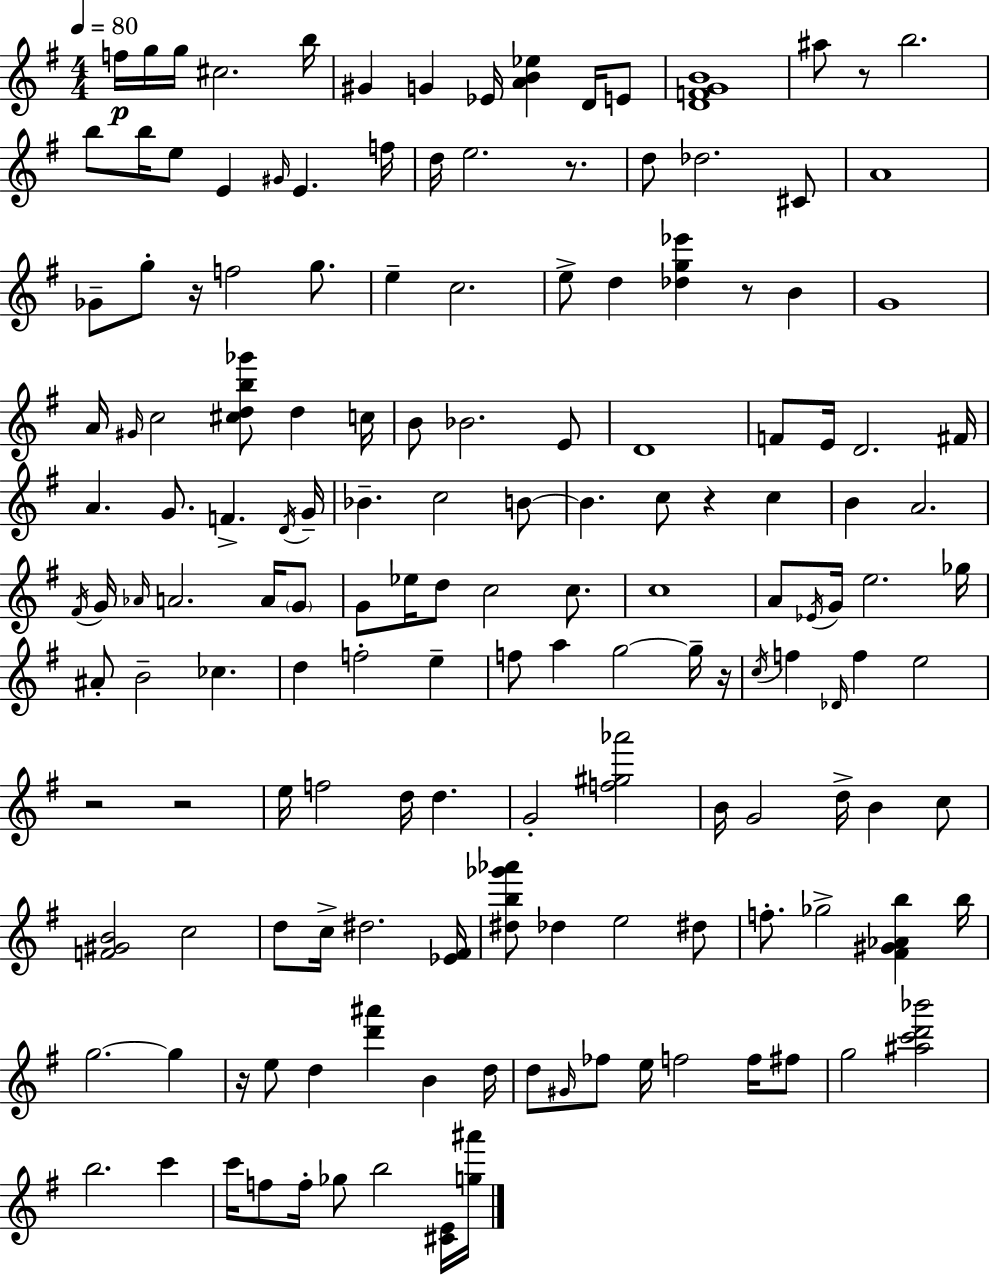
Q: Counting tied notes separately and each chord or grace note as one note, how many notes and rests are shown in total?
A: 156